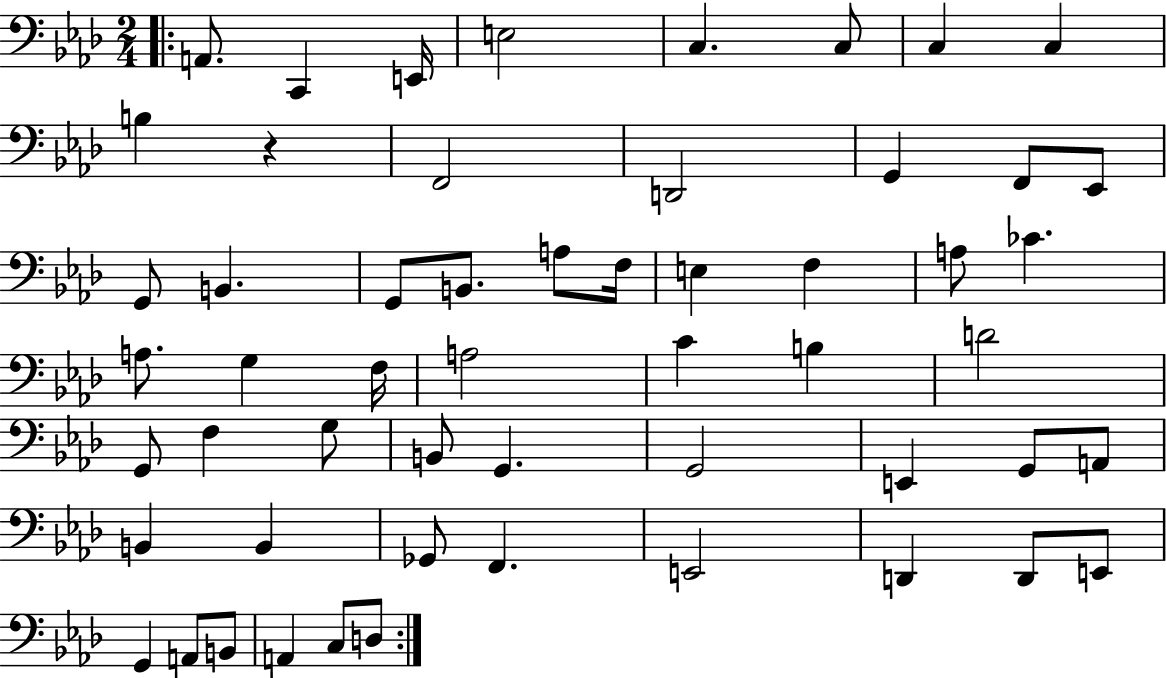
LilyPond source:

{
  \clef bass
  \numericTimeSignature
  \time 2/4
  \key aes \major
  \repeat volta 2 { \bar ".|:" a,8. c,4 e,16 | e2 | c4. c8 | c4 c4 | \break b4 r4 | f,2 | d,2 | g,4 f,8 ees,8 | \break g,8 b,4. | g,8 b,8. a8 f16 | e4 f4 | a8 ces'4. | \break a8. g4 f16 | a2 | c'4 b4 | d'2 | \break g,8 f4 g8 | b,8 g,4. | g,2 | e,4 g,8 a,8 | \break b,4 b,4 | ges,8 f,4. | e,2 | d,4 d,8 e,8 | \break g,4 a,8 b,8 | a,4 c8 d8 | }
}